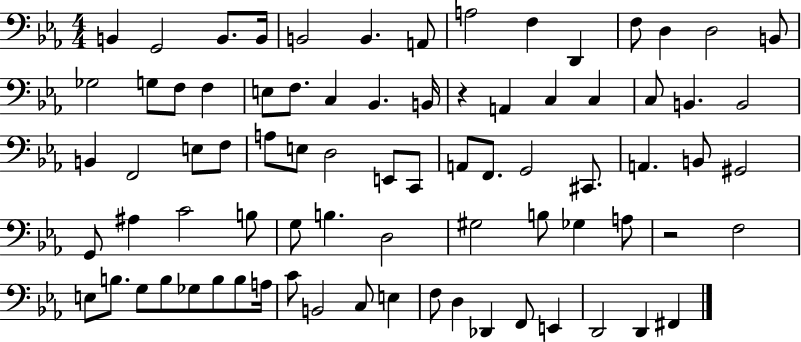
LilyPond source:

{
  \clef bass
  \numericTimeSignature
  \time 4/4
  \key ees \major
  b,4 g,2 b,8. b,16 | b,2 b,4. a,8 | a2 f4 d,4 | f8 d4 d2 b,8 | \break ges2 g8 f8 f4 | e8 f8. c4 bes,4. b,16 | r4 a,4 c4 c4 | c8 b,4. b,2 | \break b,4 f,2 e8 f8 | a8 e8 d2 e,8 c,8 | a,8 f,8. g,2 cis,8. | a,4. b,8 gis,2 | \break g,8 ais4 c'2 b8 | g8 b4. d2 | gis2 b8 ges4 a8 | r2 f2 | \break e8 b8. g8 b8 ges8 b8 b8 a16 | c'8 b,2 c8 e4 | f8 d4 des,4 f,8 e,4 | d,2 d,4 fis,4 | \break \bar "|."
}